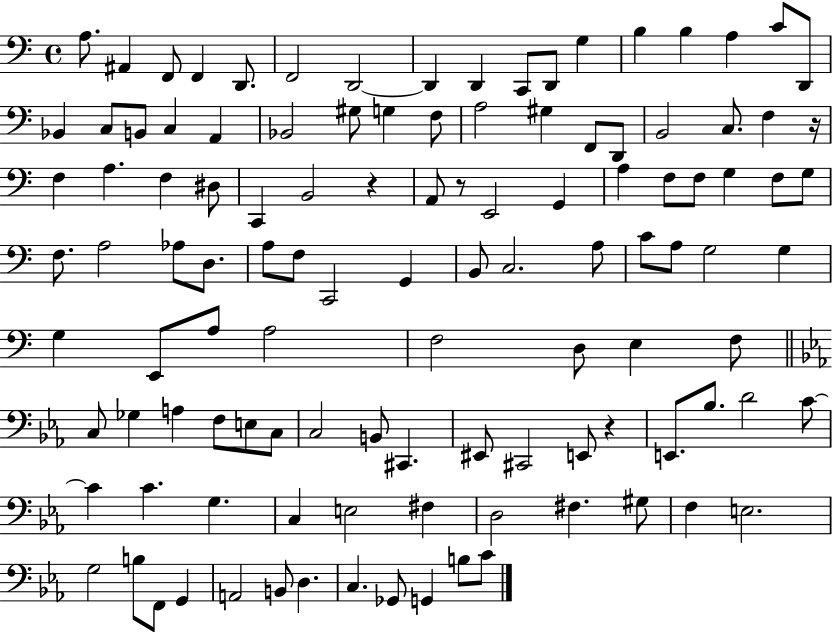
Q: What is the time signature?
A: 4/4